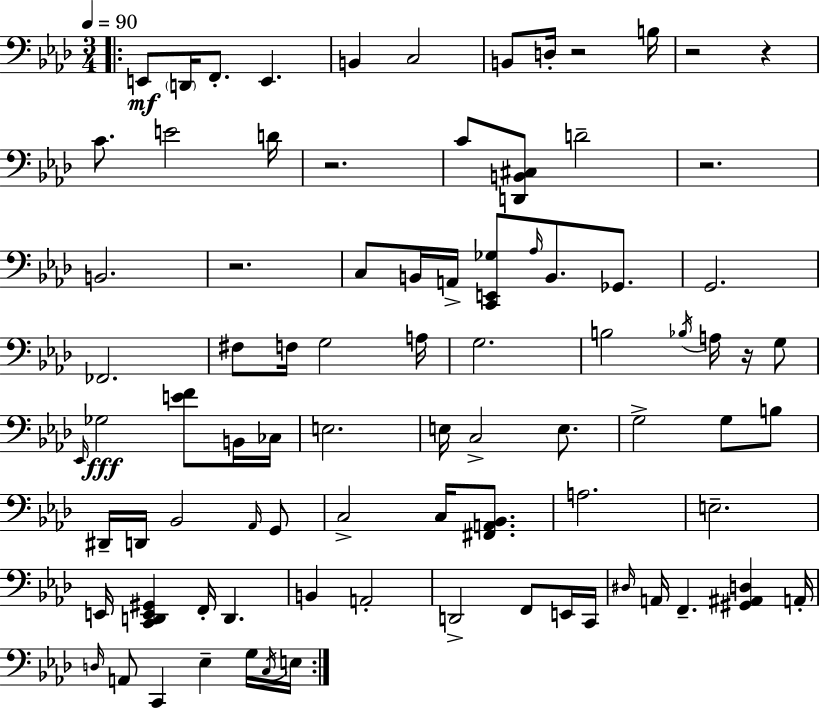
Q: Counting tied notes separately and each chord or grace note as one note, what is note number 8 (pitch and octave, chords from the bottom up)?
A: D3